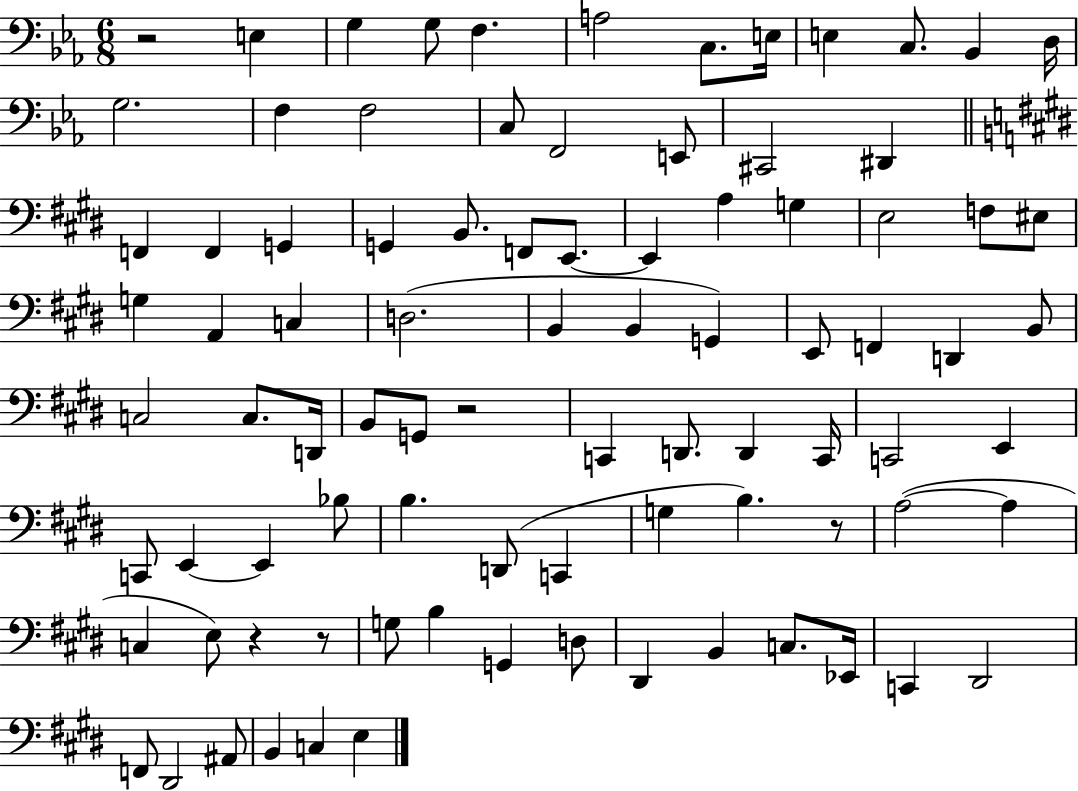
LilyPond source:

{
  \clef bass
  \numericTimeSignature
  \time 6/8
  \key ees \major
  r2 e4 | g4 g8 f4. | a2 c8. e16 | e4 c8. bes,4 d16 | \break g2. | f4 f2 | c8 f,2 e,8 | cis,2 dis,4 | \break \bar "||" \break \key e \major f,4 f,4 g,4 | g,4 b,8. f,8 e,8.~ | e,4 a4 g4 | e2 f8 eis8 | \break g4 a,4 c4 | d2.( | b,4 b,4 g,4) | e,8 f,4 d,4 b,8 | \break c2 c8. d,16 | b,8 g,8 r2 | c,4 d,8. d,4 c,16 | c,2 e,4 | \break c,8 e,4~ e,4 bes8 | b4. d,8( c,4 | g4 b4.) r8 | a2~( a4 | \break c4 e8) r4 r8 | g8 b4 g,4 d8 | dis,4 b,4 c8. ees,16 | c,4 dis,2 | \break f,8 dis,2 ais,8 | b,4 c4 e4 | \bar "|."
}